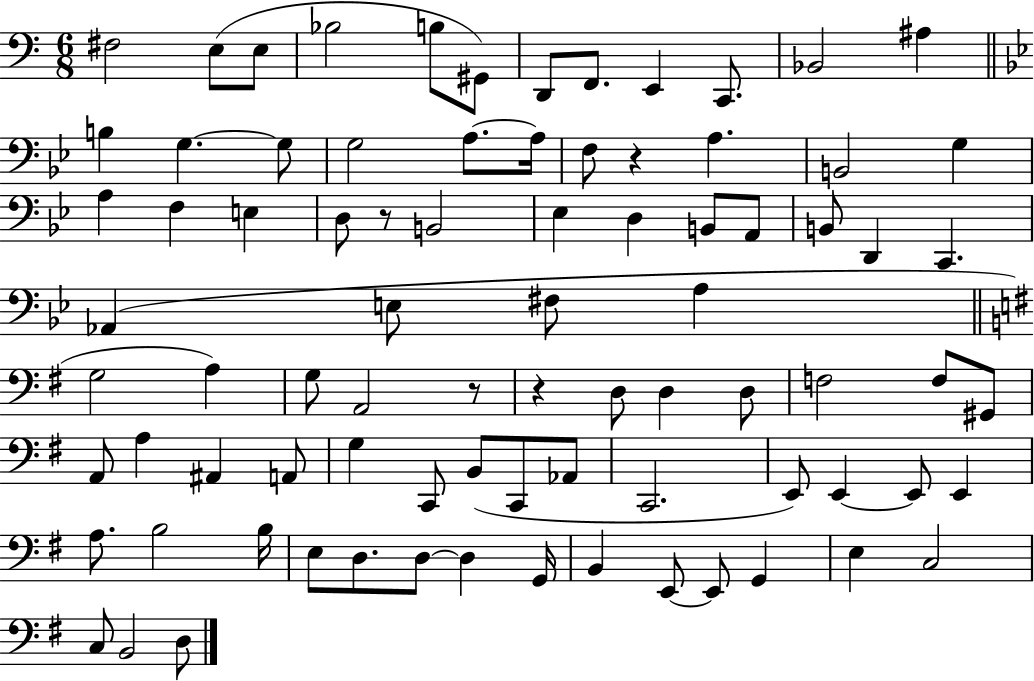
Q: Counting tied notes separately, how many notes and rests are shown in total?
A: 83